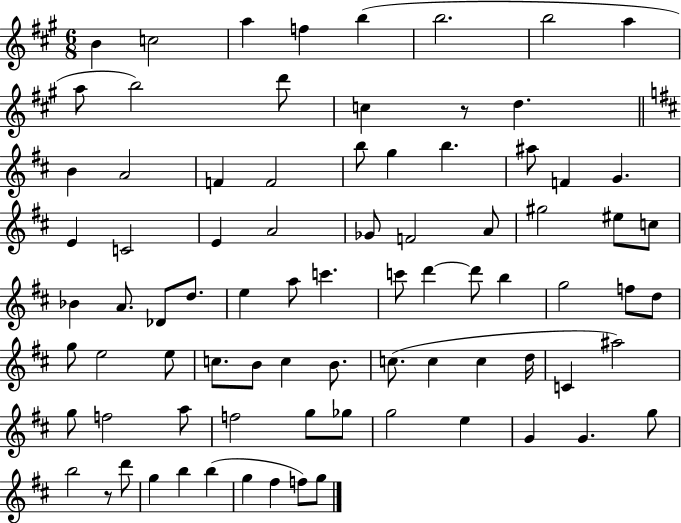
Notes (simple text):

B4/q C5/h A5/q F5/q B5/q B5/h. B5/h A5/q A5/e B5/h D6/e C5/q R/e D5/q. B4/q A4/h F4/q F4/h B5/e G5/q B5/q. A#5/e F4/q G4/q. E4/q C4/h E4/q A4/h Gb4/e F4/h A4/e G#5/h E#5/e C5/e Bb4/q A4/e. Db4/e D5/e. E5/q A5/e C6/q. C6/e D6/q D6/e B5/q G5/h F5/e D5/e G5/e E5/h E5/e C5/e. B4/e C5/q B4/e. C5/e. C5/q C5/q D5/s C4/q A#5/h G5/e F5/h A5/e F5/h G5/e Gb5/e G5/h E5/q G4/q G4/q. G5/e B5/h R/e D6/e G5/q B5/q B5/q G5/q F#5/q F5/e G5/e